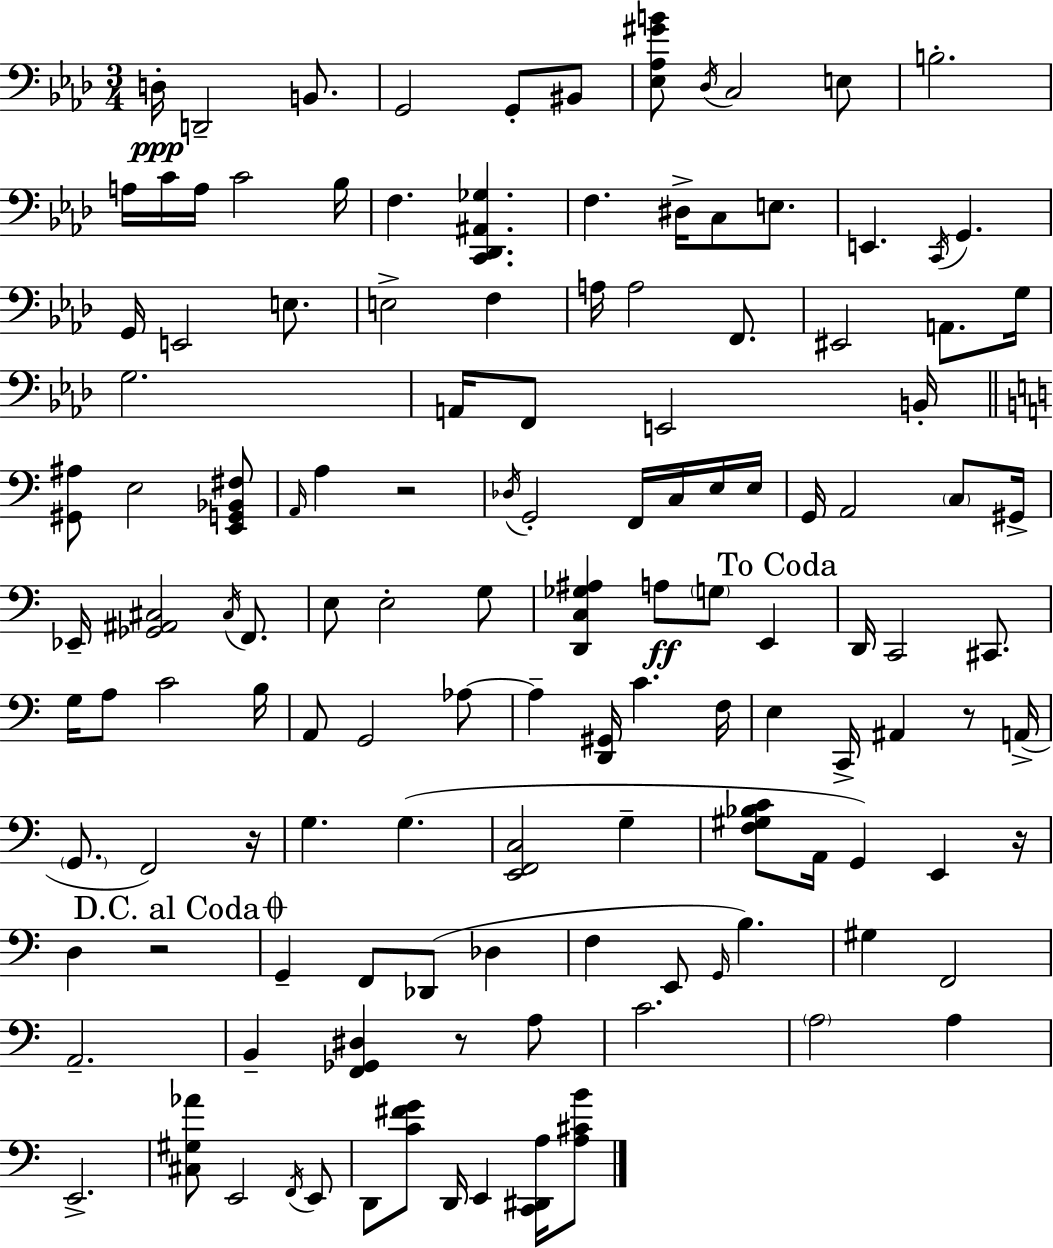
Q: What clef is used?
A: bass